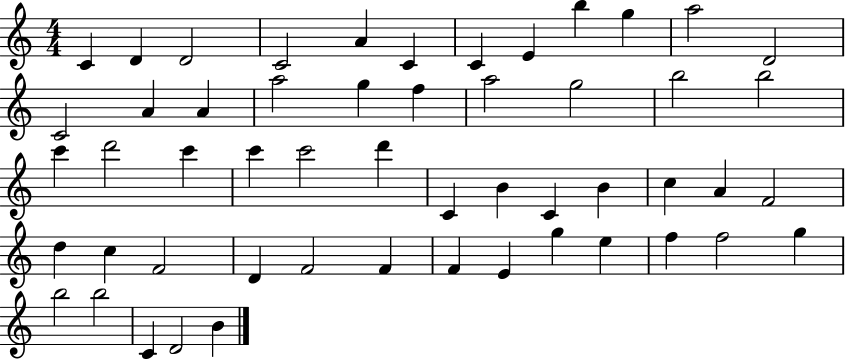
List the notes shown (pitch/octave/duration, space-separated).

C4/q D4/q D4/h C4/h A4/q C4/q C4/q E4/q B5/q G5/q A5/h D4/h C4/h A4/q A4/q A5/h G5/q F5/q A5/h G5/h B5/h B5/h C6/q D6/h C6/q C6/q C6/h D6/q C4/q B4/q C4/q B4/q C5/q A4/q F4/h D5/q C5/q F4/h D4/q F4/h F4/q F4/q E4/q G5/q E5/q F5/q F5/h G5/q B5/h B5/h C4/q D4/h B4/q